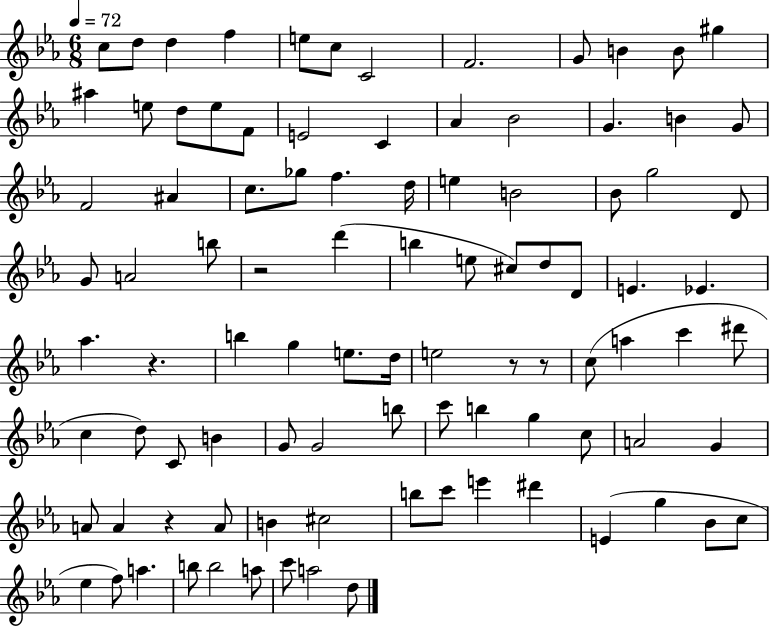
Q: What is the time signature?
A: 6/8